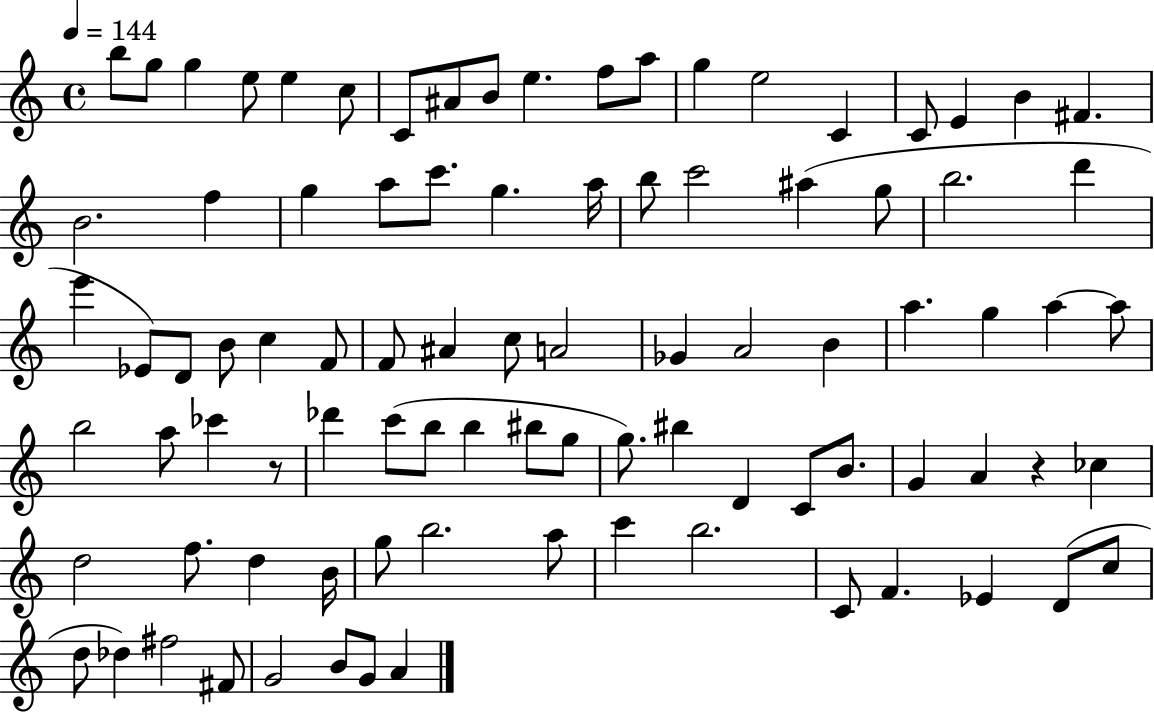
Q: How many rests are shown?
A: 2